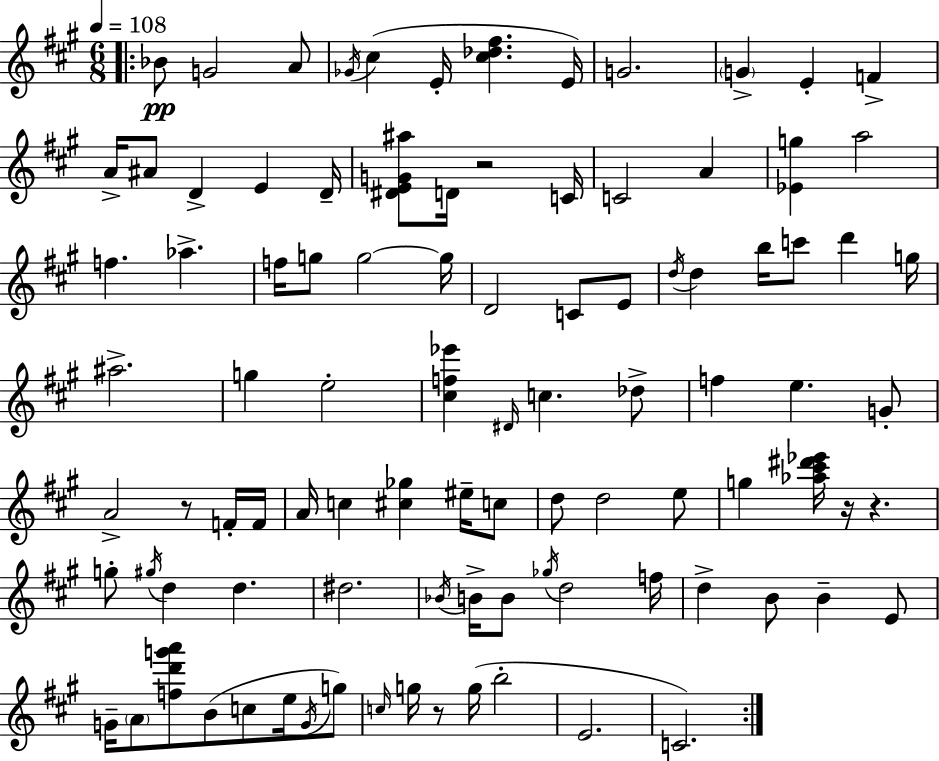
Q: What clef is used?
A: treble